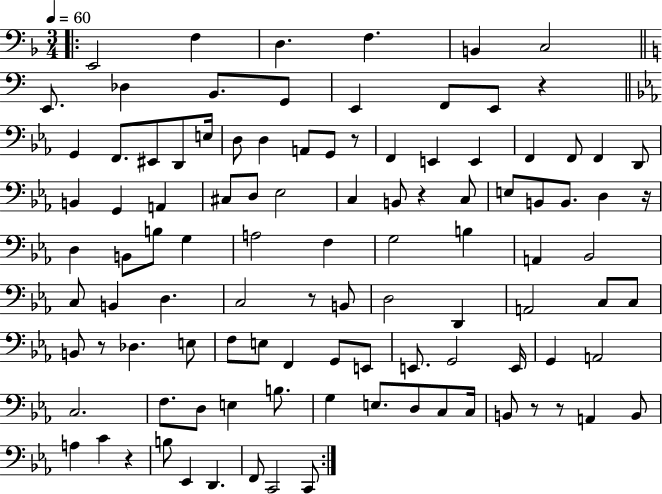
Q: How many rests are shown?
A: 9